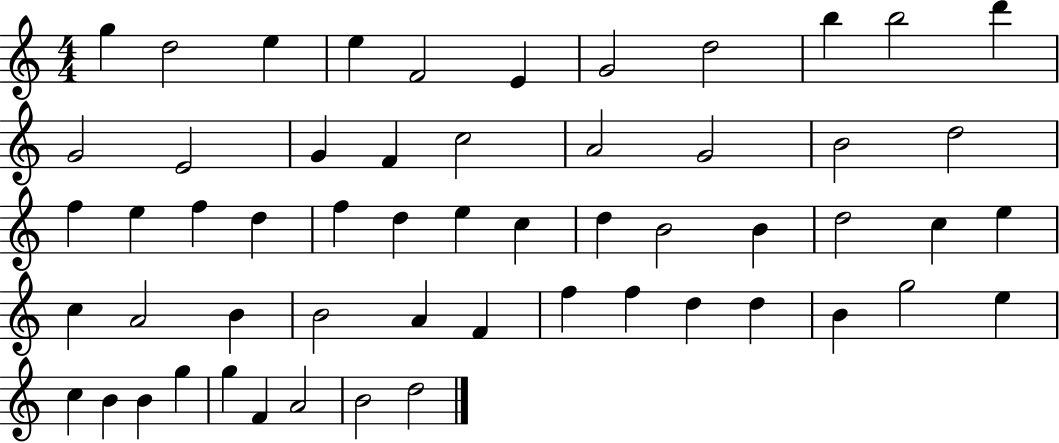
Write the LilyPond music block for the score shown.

{
  \clef treble
  \numericTimeSignature
  \time 4/4
  \key c \major
  g''4 d''2 e''4 | e''4 f'2 e'4 | g'2 d''2 | b''4 b''2 d'''4 | \break g'2 e'2 | g'4 f'4 c''2 | a'2 g'2 | b'2 d''2 | \break f''4 e''4 f''4 d''4 | f''4 d''4 e''4 c''4 | d''4 b'2 b'4 | d''2 c''4 e''4 | \break c''4 a'2 b'4 | b'2 a'4 f'4 | f''4 f''4 d''4 d''4 | b'4 g''2 e''4 | \break c''4 b'4 b'4 g''4 | g''4 f'4 a'2 | b'2 d''2 | \bar "|."
}